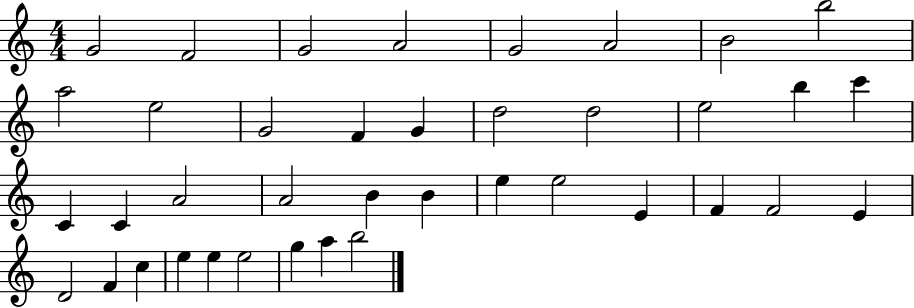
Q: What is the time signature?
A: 4/4